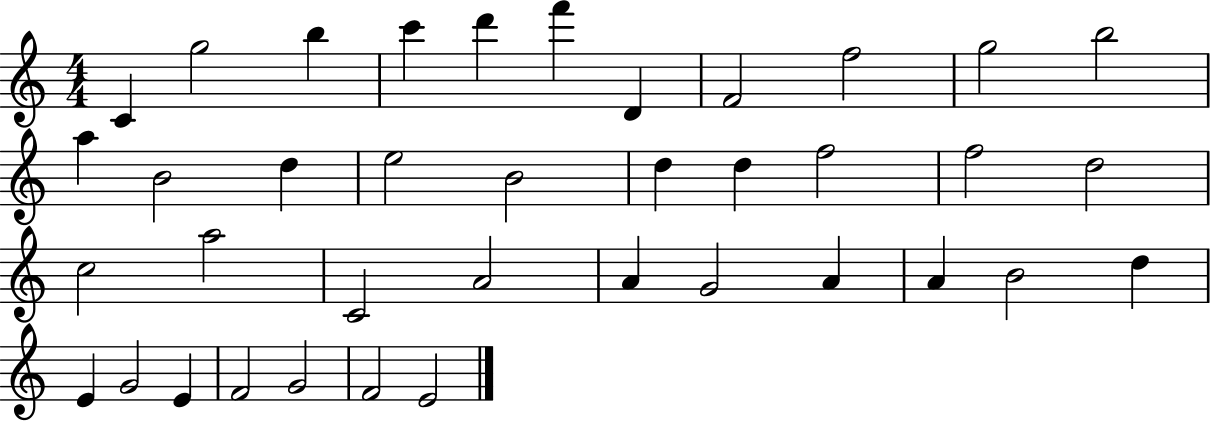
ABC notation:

X:1
T:
M:4/4
L:1/8
K:C
C2 g4 b2 | c'2 d'2 f'2 D2 | F4 f4 | g4 b4 |
a2 B4 d2 | e4 B4 | d2 d2 f4 | f4 d4 |
c4 a4 | C4 A4 | A2 G4 A2 | A2 B4 d2 |
E2 G4 E2 | F4 G4 | F4 E4 |]